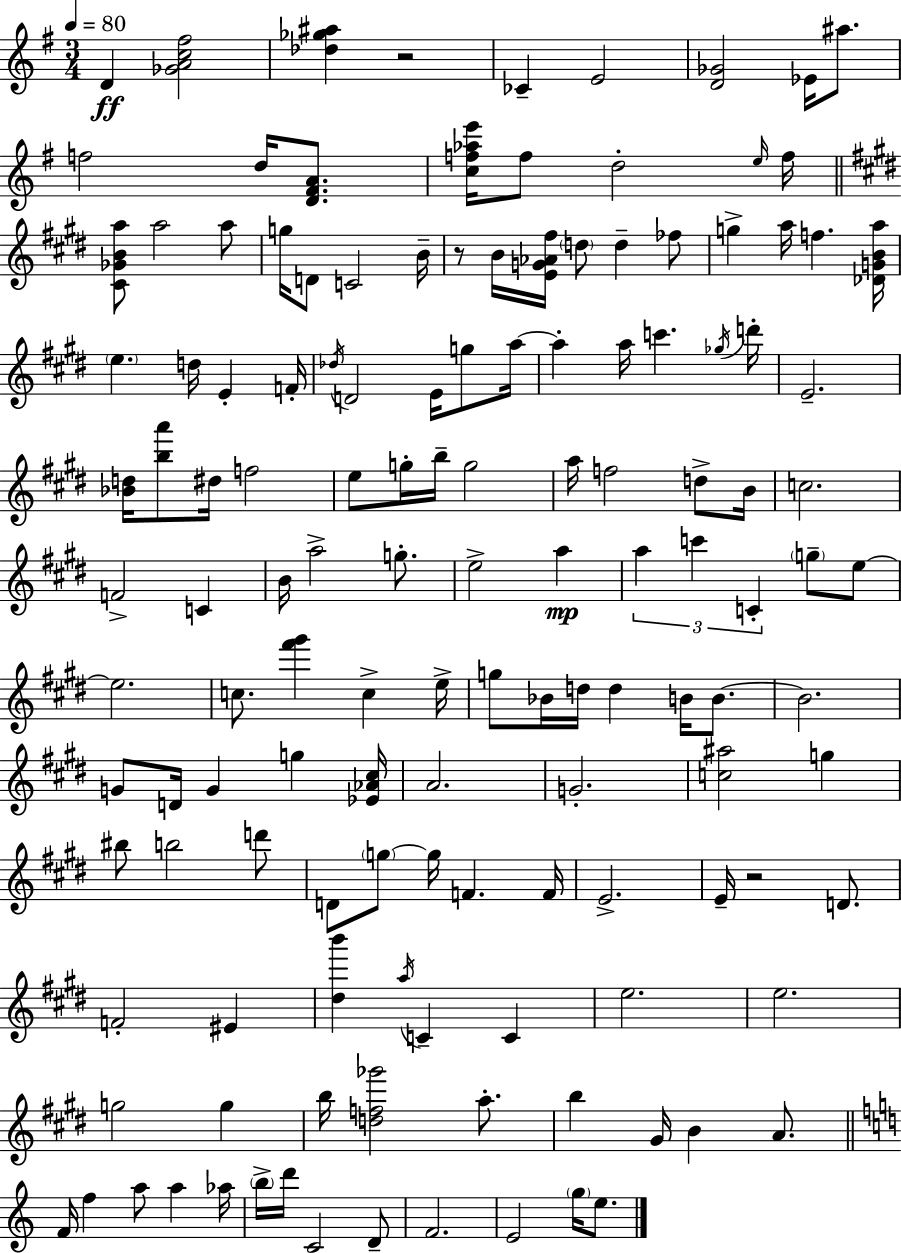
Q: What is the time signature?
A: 3/4